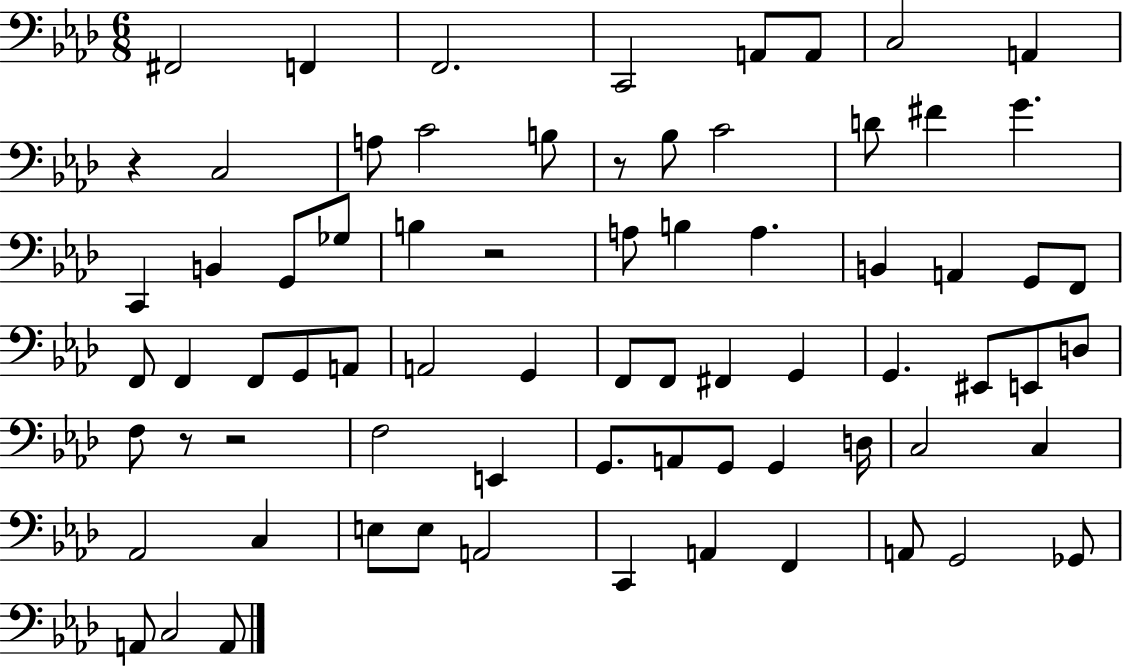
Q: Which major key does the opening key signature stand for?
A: Ab major